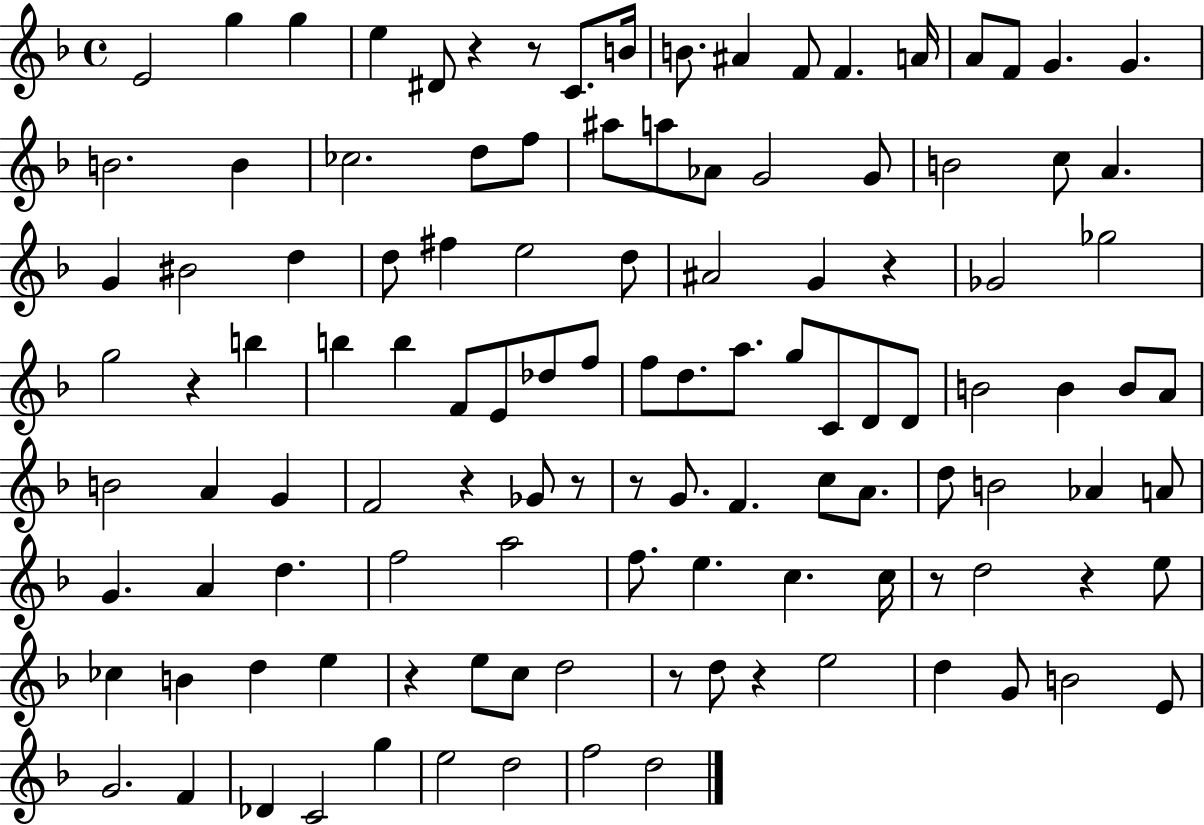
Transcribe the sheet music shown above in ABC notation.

X:1
T:
M:C
L:1/8
K:F
E4 g2 g2 | e2 ^D z2 z C3/2 =B/2 | =B3/2 ^A2 F F3 =A/2 | A F G3 G3 |
=B6 =B2 | _c6 d f | ^a =a _A G4 G | =B4 c A3 |
G2 ^B4 d2 | d ^f2 e4 d | ^A4 G2 z2 | _G4 _g4 |
g4 z2 =b2 | =b2 =b2 F E _d f | f d3/2 a3/2 g C D D | =B4 =B2 =B A |
=B4 A2 G2 | F4 z2 _G z | z G3/2 F3 c A3/2 | d =B4 _A2 =A |
G3 A2 d3 | f4 a4 | f3/2 e3 c3 c/2 | z d4 z2 e |
_c2 =B2 d2 e2 | z2 e c d4 | z d z2 e4 | d2 G =B4 E |
G6 F2 | _D2 C4 g2 | e4 d4 | f4 d4 |]